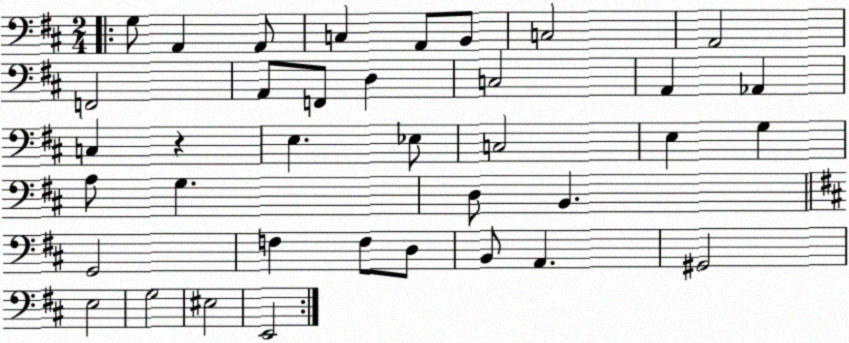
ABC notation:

X:1
T:
M:2/4
L:1/8
K:D clef=bass
|: G, A,,2 A,, | =C,2 A,, B,, | =C,4 | A,,4 |
=F,,4 | A,, =F,, D,2 | =C,4 | A,,2 _A,,2 |
=C,2 z2 | E,3 _E, | =C,4 | E,2 G,2 |
A, G,3 | D, B,,3 ||
K:D clef=bass
G,,4 | =F,2 =F, D, | B,, A,,3 | ^G,,4 |
E,4 | G,4 | ^E,4 | E,,4 :|